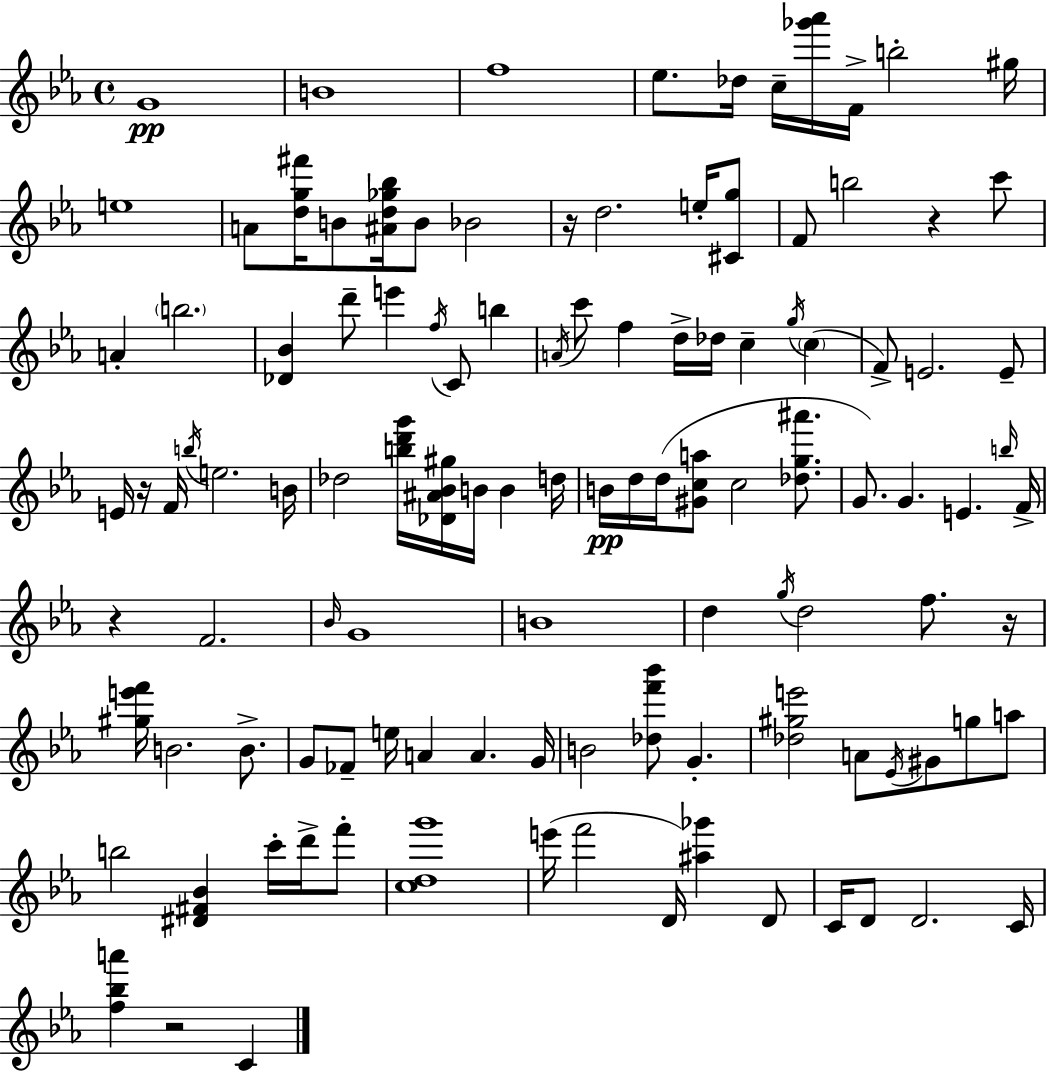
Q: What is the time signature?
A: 4/4